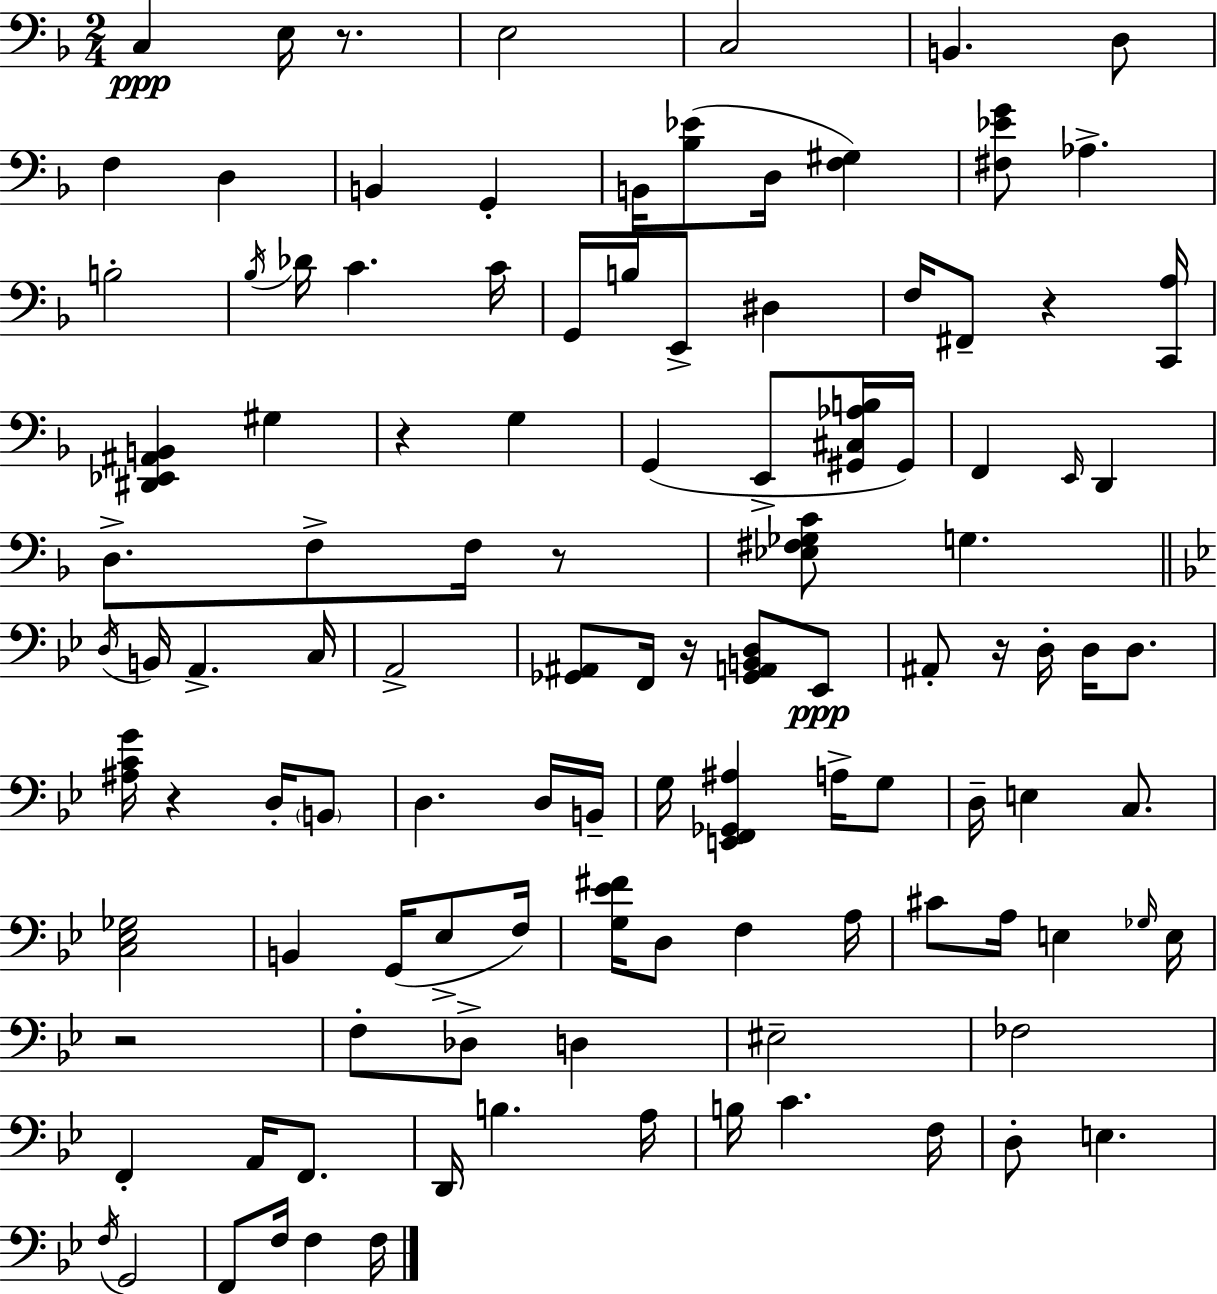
C3/q E3/s R/e. E3/h C3/h B2/q. D3/e F3/q D3/q B2/q G2/q B2/s [Bb3,Eb4]/e D3/s [F3,G#3]/q [F#3,Eb4,G4]/e Ab3/q. B3/h {Bb3/s} Db4/s C4/q. C4/s G2/s B3/s E2/e D#3/q F3/s F#2/e R/q [C2,A3]/s [D#2,Eb2,A#2,B2]/q G#3/q R/q G3/q G2/q E2/e [G#2,C#3,Ab3,B3]/s G#2/s F2/q {E2/s} D2/q D3/e. F3/e F3/s R/e [Eb3,F#3,Gb3,C4]/e G3/q. {D3/s} B2/s A2/q. C3/s A2/h [Gb2,A#2]/e F2/s R/s [Gb2,A2,B2,D3]/e Eb2/e A#2/e R/s D3/s D3/s D3/e. [A#3,C4,G4]/s R/q D3/s B2/e D3/q. D3/s B2/s G3/s [E2,F2,Gb2,A#3]/q A3/s G3/e D3/s E3/q C3/e. [C3,Eb3,Gb3]/h B2/q G2/s Eb3/e F3/s [G3,Eb4,F#4]/s D3/e F3/q A3/s C#4/e A3/s E3/q {Gb3/s} E3/s R/h F3/e Db3/e D3/q E#3/h Fb3/h F2/q A2/s F2/e. D2/s B3/q. A3/s B3/s C4/q. F3/s D3/e E3/q. {F3/s} G2/h F2/e F3/s F3/q F3/s